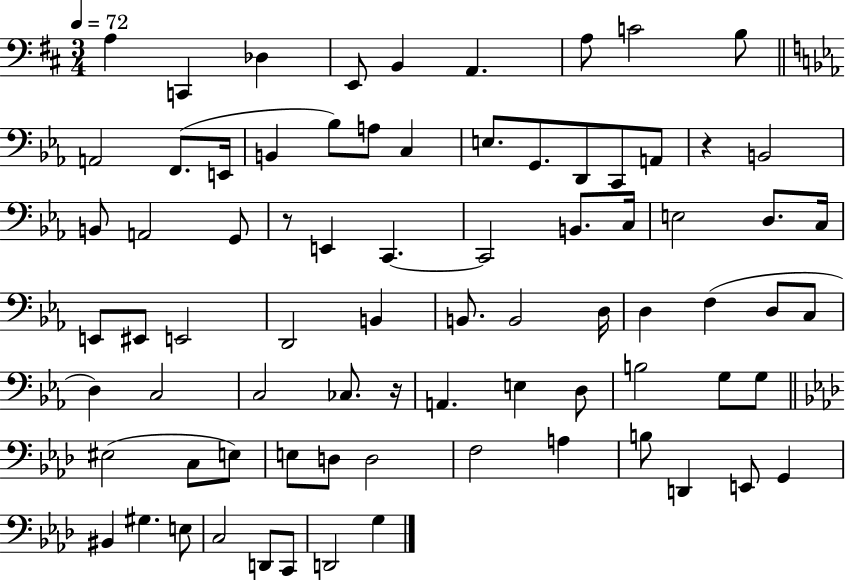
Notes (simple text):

A3/q C2/q Db3/q E2/e B2/q A2/q. A3/e C4/h B3/e A2/h F2/e. E2/s B2/q Bb3/e A3/e C3/q E3/e. G2/e. D2/e C2/e A2/e R/q B2/h B2/e A2/h G2/e R/e E2/q C2/q. C2/h B2/e. C3/s E3/h D3/e. C3/s E2/e E#2/e E2/h D2/h B2/q B2/e. B2/h D3/s D3/q F3/q D3/e C3/e D3/q C3/h C3/h Cb3/e. R/s A2/q. E3/q D3/e B3/h G3/e G3/e E#3/h C3/e E3/e E3/e D3/e D3/h F3/h A3/q B3/e D2/q E2/e G2/q B#2/q G#3/q. E3/e C3/h D2/e C2/e D2/h G3/q